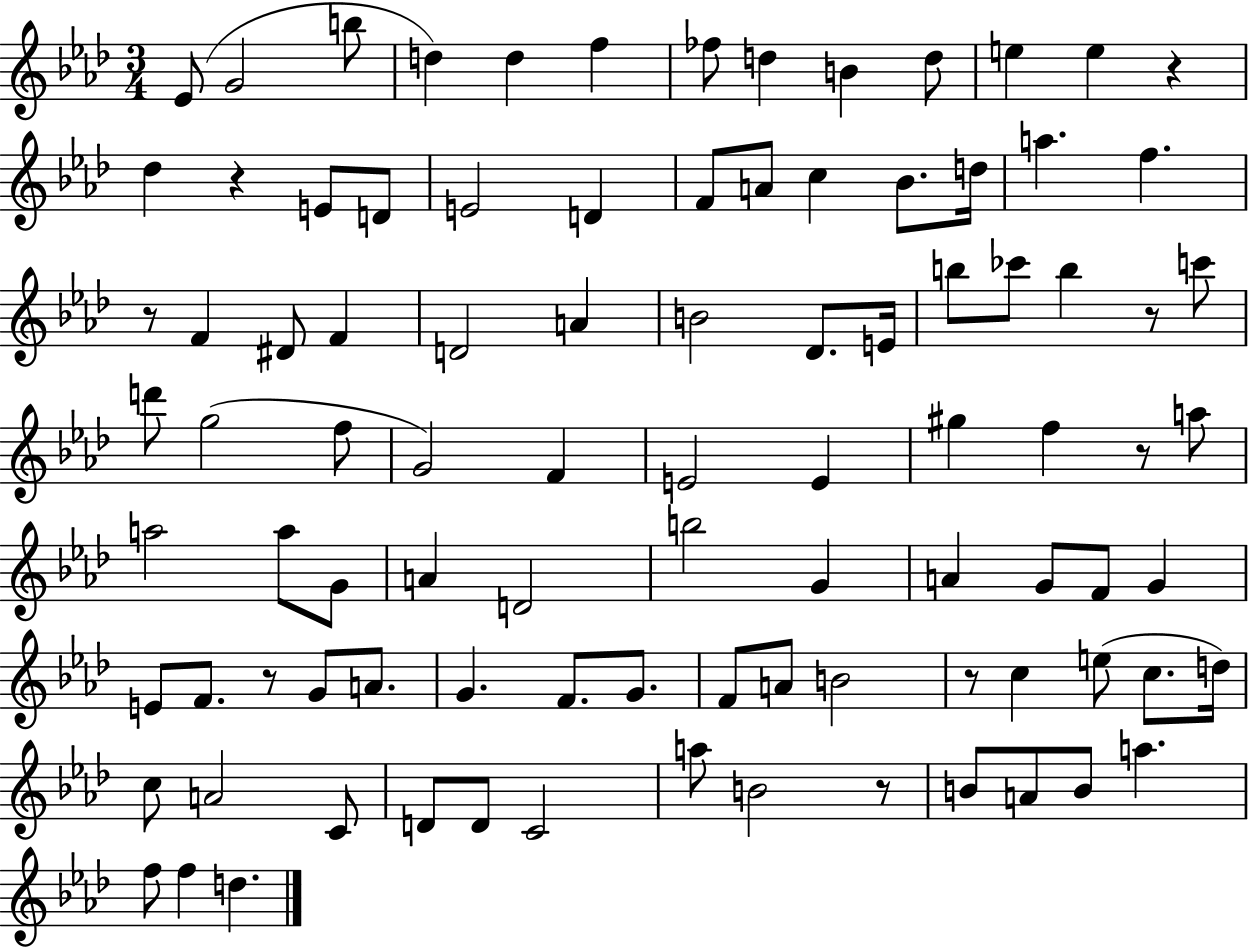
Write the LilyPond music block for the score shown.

{
  \clef treble
  \numericTimeSignature
  \time 3/4
  \key aes \major
  ees'8( g'2 b''8 | d''4) d''4 f''4 | fes''8 d''4 b'4 d''8 | e''4 e''4 r4 | \break des''4 r4 e'8 d'8 | e'2 d'4 | f'8 a'8 c''4 bes'8. d''16 | a''4. f''4. | \break r8 f'4 dis'8 f'4 | d'2 a'4 | b'2 des'8. e'16 | b''8 ces'''8 b''4 r8 c'''8 | \break d'''8 g''2( f''8 | g'2) f'4 | e'2 e'4 | gis''4 f''4 r8 a''8 | \break a''2 a''8 g'8 | a'4 d'2 | b''2 g'4 | a'4 g'8 f'8 g'4 | \break e'8 f'8. r8 g'8 a'8. | g'4. f'8. g'8. | f'8 a'8 b'2 | r8 c''4 e''8( c''8. d''16) | \break c''8 a'2 c'8 | d'8 d'8 c'2 | a''8 b'2 r8 | b'8 a'8 b'8 a''4. | \break f''8 f''4 d''4. | \bar "|."
}